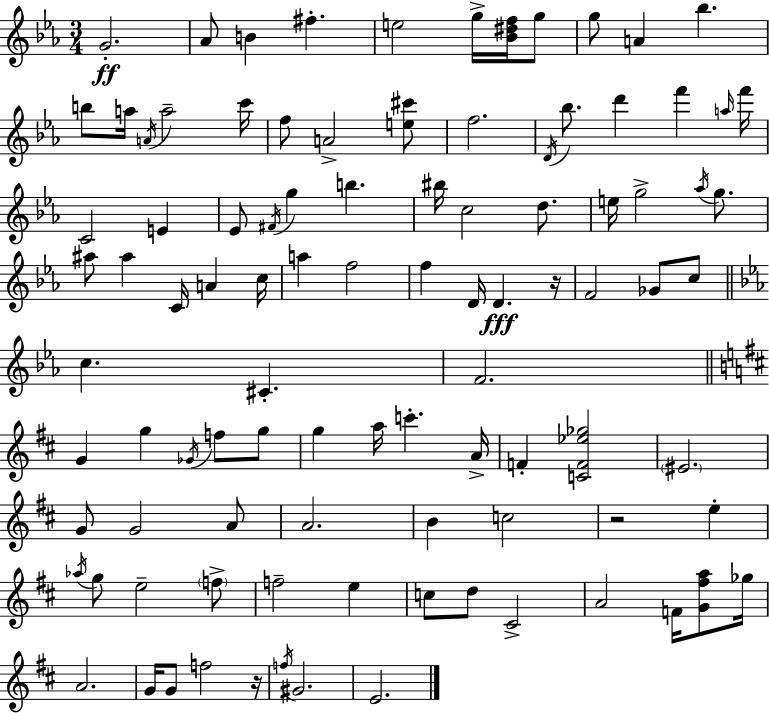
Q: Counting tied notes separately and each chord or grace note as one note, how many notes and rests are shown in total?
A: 97